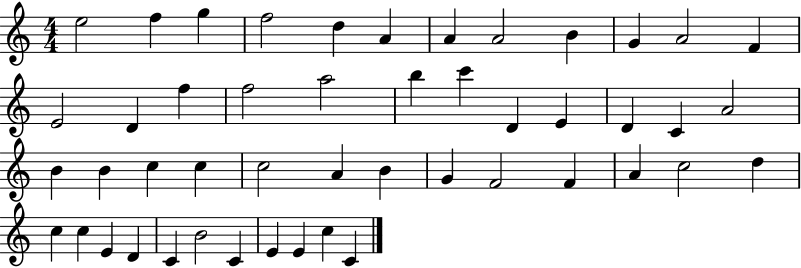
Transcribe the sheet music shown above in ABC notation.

X:1
T:
M:4/4
L:1/8
K:C
e4 f2 g2 | f4 d2 A2 | A2 A4 B2 | G2 A4 F2 |
E4 D2 f2 | f4 a4 | b2 c'2 D2 E2 | D2 C2 A4 |
B2 B2 c2 c2 | c4 A2 B2 | G2 F4 F2 | A2 c4 d2 |
c2 c2 E2 D2 | C2 B4 C2 | E2 E2 c2 C2 |]